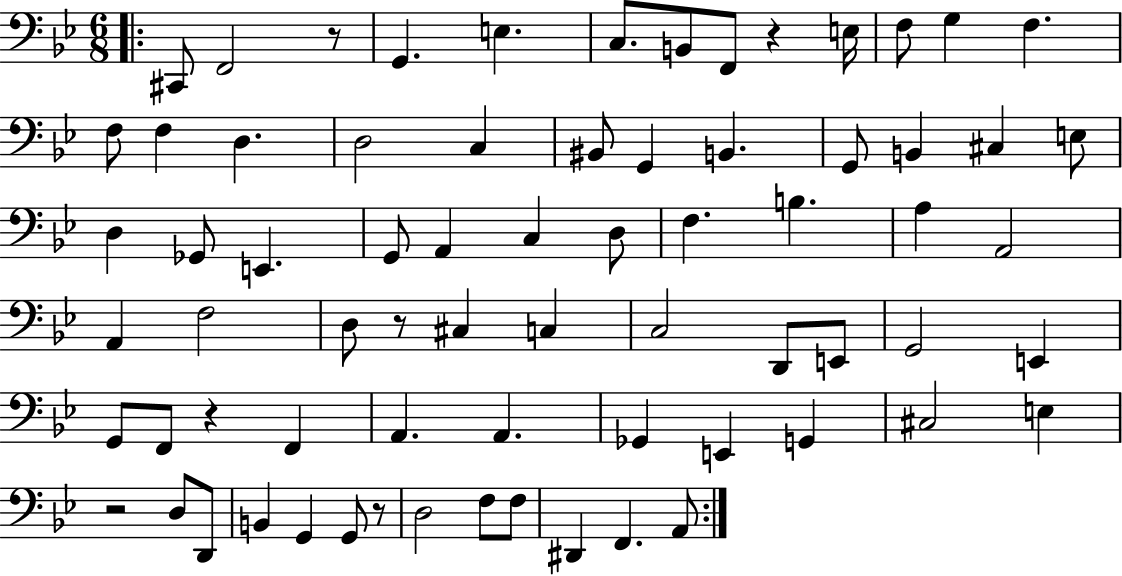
C#2/e F2/h R/e G2/q. E3/q. C3/e. B2/e F2/e R/q E3/s F3/e G3/q F3/q. F3/e F3/q D3/q. D3/h C3/q B#2/e G2/q B2/q. G2/e B2/q C#3/q E3/e D3/q Gb2/e E2/q. G2/e A2/q C3/q D3/e F3/q. B3/q. A3/q A2/h A2/q F3/h D3/e R/e C#3/q C3/q C3/h D2/e E2/e G2/h E2/q G2/e F2/e R/q F2/q A2/q. A2/q. Gb2/q E2/q G2/q C#3/h E3/q R/h D3/e D2/e B2/q G2/q G2/e R/e D3/h F3/e F3/e D#2/q F2/q. A2/e